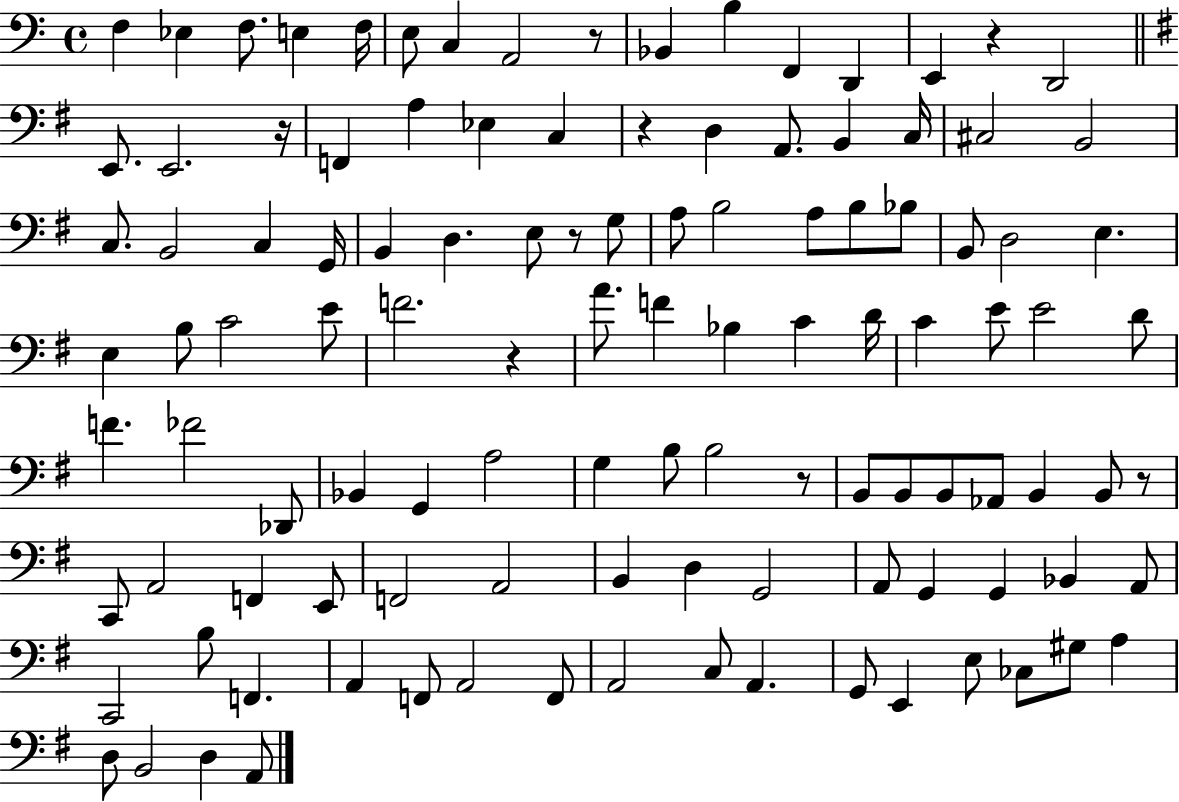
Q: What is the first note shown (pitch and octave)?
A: F3